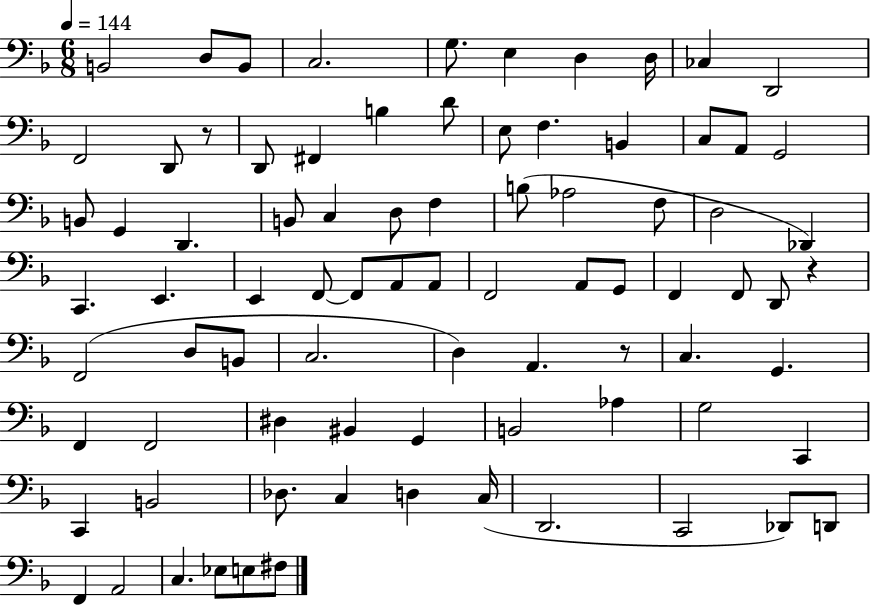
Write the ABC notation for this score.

X:1
T:
M:6/8
L:1/8
Q:1/4=144
K:F clef=bass
=B,,4 D, =B,, | C,6 | G,3/2 E,2 D,2 D,/2 | _C,2 D,,4 |
F,,4 D,, z | D,, ^F,,2 =B,2 D | E, F,3 =B,,2 | C, A,, G,,4 |
=B,, G,,2 D,,3 | =B,, C,2 D, F,2 | (=B, _A,4 F, | D,4 _D,,2) |
C,,3 E,,3 | E,,2 F,,- F,, A,, A,, | F,,4 A,, G,, | F,,2 F,, D,, z2 |
(F,,4 D, =B,, | C,6 | D,2) A,,3 z | C,3 G,,3 |
F,,2 F,,4 | ^D,2 ^B,,2 G,,2 | =B,,4 _A,2 | G,4 C,,2 |
C,,2 =B,,4 | _D,3/2 C,2 =D,2 (C,/2 | D,,6 | C,,4 _D,,) =D,, |
F,,2 A,,4 | C,3 _E, =E, ^F, |]